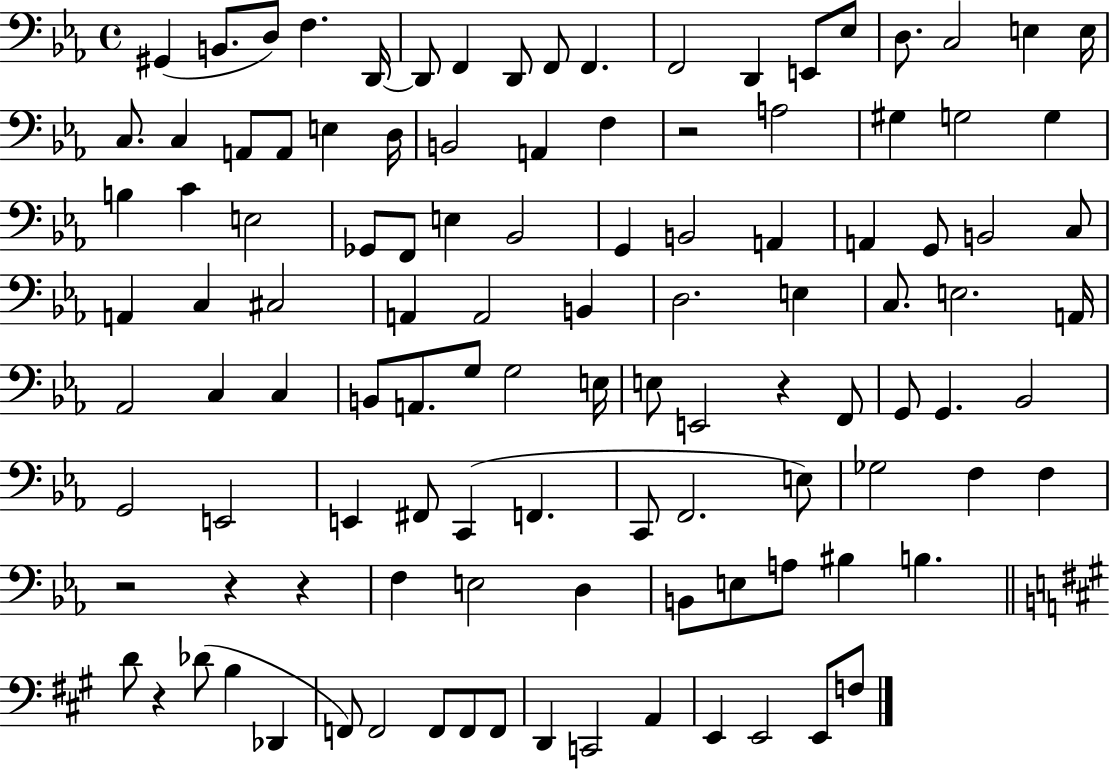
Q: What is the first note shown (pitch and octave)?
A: G#2